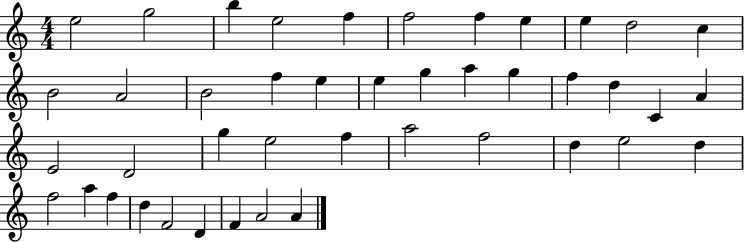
{
  \clef treble
  \numericTimeSignature
  \time 4/4
  \key c \major
  e''2 g''2 | b''4 e''2 f''4 | f''2 f''4 e''4 | e''4 d''2 c''4 | \break b'2 a'2 | b'2 f''4 e''4 | e''4 g''4 a''4 g''4 | f''4 d''4 c'4 a'4 | \break e'2 d'2 | g''4 e''2 f''4 | a''2 f''2 | d''4 e''2 d''4 | \break f''2 a''4 f''4 | d''4 f'2 d'4 | f'4 a'2 a'4 | \bar "|."
}